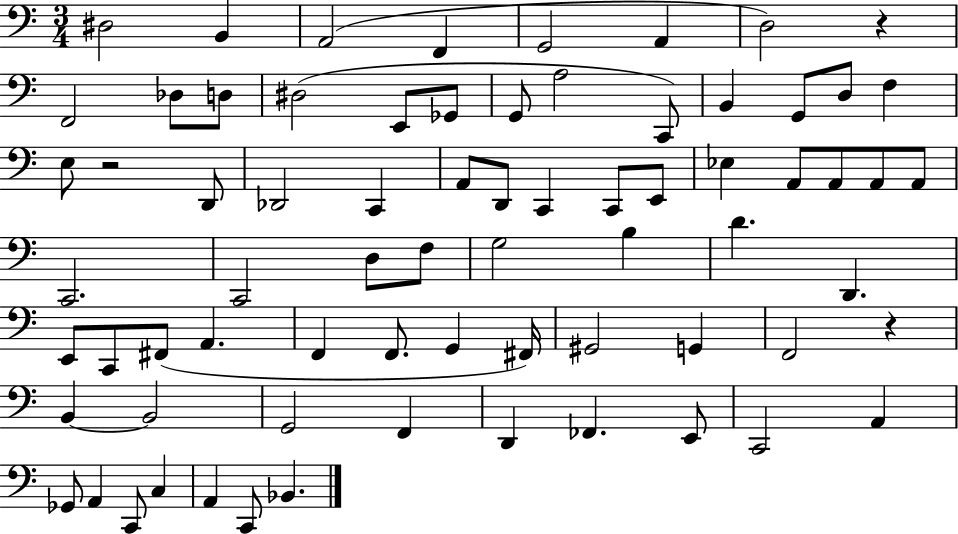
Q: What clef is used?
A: bass